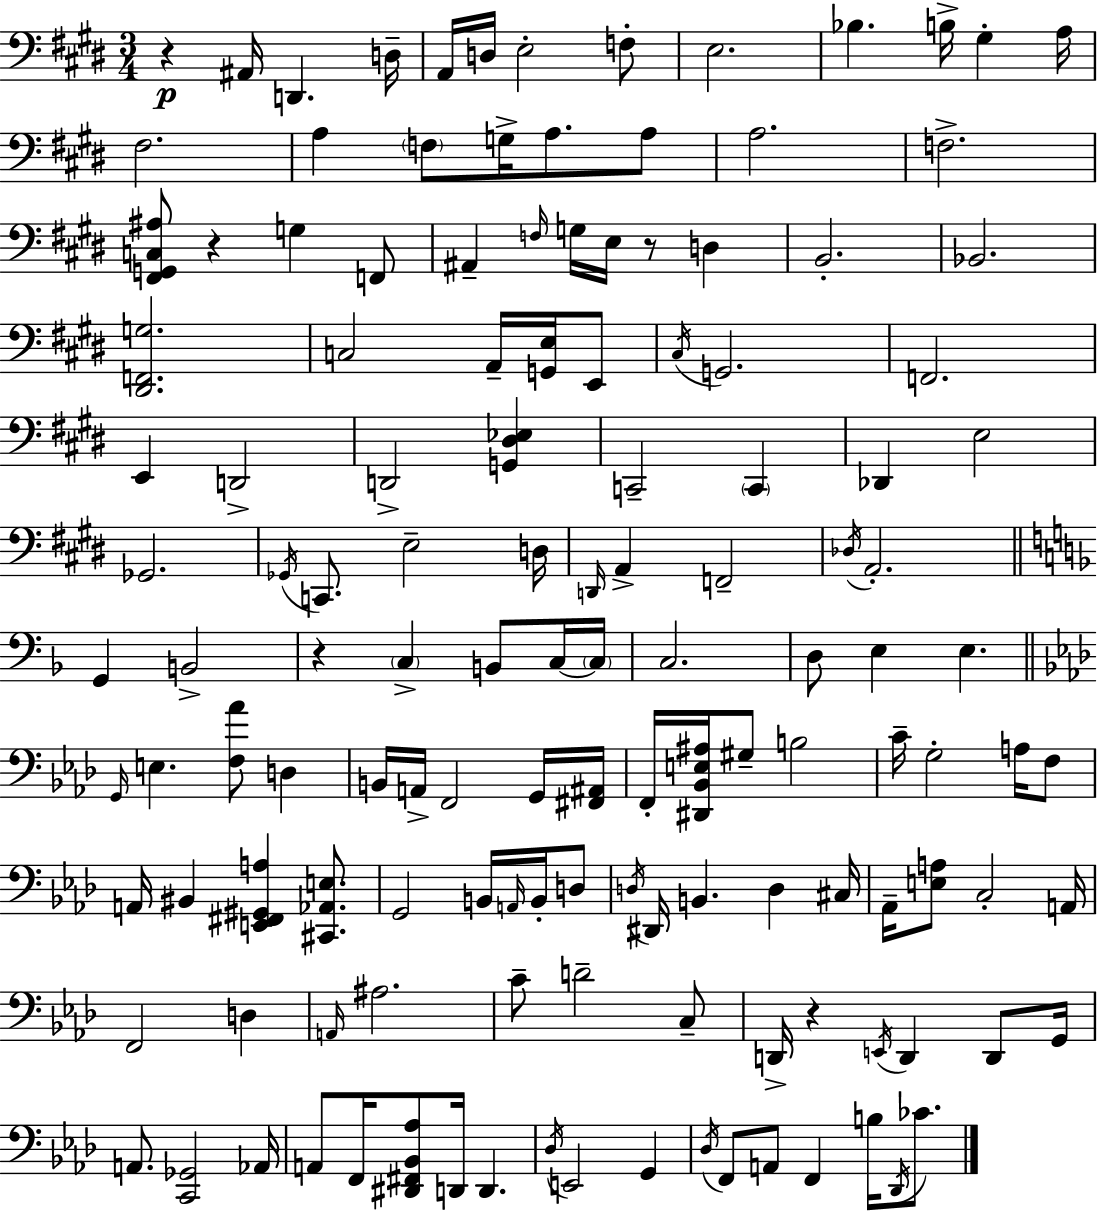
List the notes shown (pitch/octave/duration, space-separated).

R/q A#2/s D2/q. D3/s A2/s D3/s E3/h F3/e E3/h. Bb3/q. B3/s G#3/q A3/s F#3/h. A3/q F3/e G3/s A3/e. A3/e A3/h. F3/h. [F#2,G2,C3,A#3]/e R/q G3/q F2/e A#2/q {F3/s} G3/s E3/s R/e D3/q B2/h. Bb2/h. [D#2,F2,G3]/h. C3/h A2/s [G2,E3]/s E2/e {C#3/s} G2/h. F2/h. E2/q D2/h D2/h [G2,D#3,Eb3]/q C2/h C2/q Db2/q E3/h Gb2/h. {Gb2/s} C2/e. E3/h D3/s {D2/s} A2/q F2/h {Db3/s} A2/h. G2/q B2/h R/q C3/q B2/e C3/s C3/s C3/h. D3/e E3/q E3/q. {G2/s} E3/q. [F3,Ab4]/e D3/q B2/s A2/s F2/h G2/s [F#2,A#2]/s F2/s [D#2,Bb2,E3,A#3]/s G#3/e B3/h C4/s G3/h A3/s F3/e A2/s B#2/q [E2,F#2,G#2,A3]/q [C#2,Ab2,E3]/e. G2/h B2/s {A2/s} B2/s D3/e {D3/s} D#2/s B2/q. D3/q C#3/s Ab2/s [E3,A3]/e C3/h A2/s F2/h D3/q {A2/s} A#3/h. C4/e D4/h C3/e D2/s R/q {E2/s} D2/q D2/e G2/s A2/e. [C2,Gb2]/h Ab2/s A2/e F2/s [D#2,F#2,Bb2,Ab3]/e D2/s D2/q. {Db3/s} E2/h G2/q {Db3/s} F2/e A2/e F2/q B3/s {Db2/s} Cb4/e.